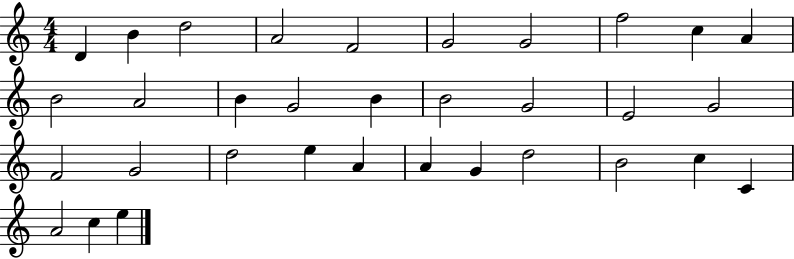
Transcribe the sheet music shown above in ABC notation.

X:1
T:
M:4/4
L:1/8
K:C
D2 B2 d4 | A4 F4 | G4 G4 | f4 c2 A2 |
B4 A4 | B2 G4 B2 | B4 G4 | E4 G4 |
F4 G4 | d4 e2 A2 | A2 G2 d4 | B4 c2 C2 |
A4 c2 e2 |]